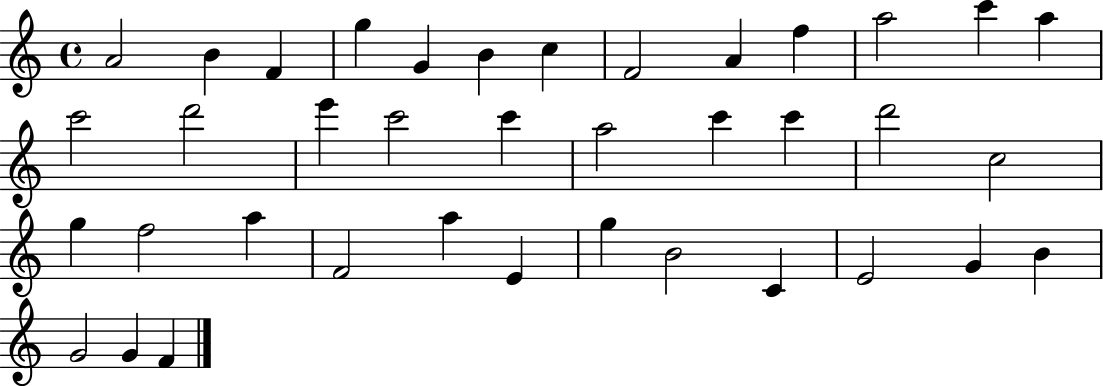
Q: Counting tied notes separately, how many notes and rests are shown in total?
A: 38